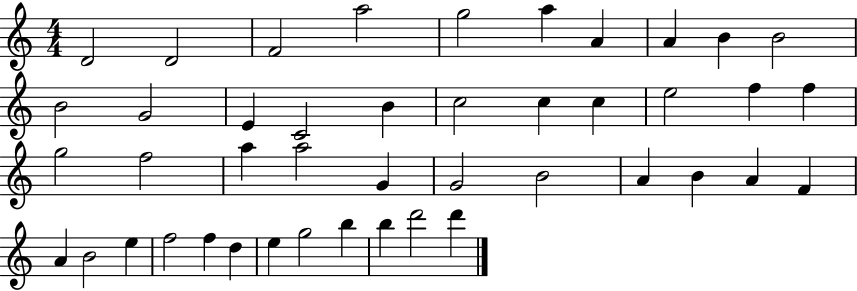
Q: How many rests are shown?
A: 0